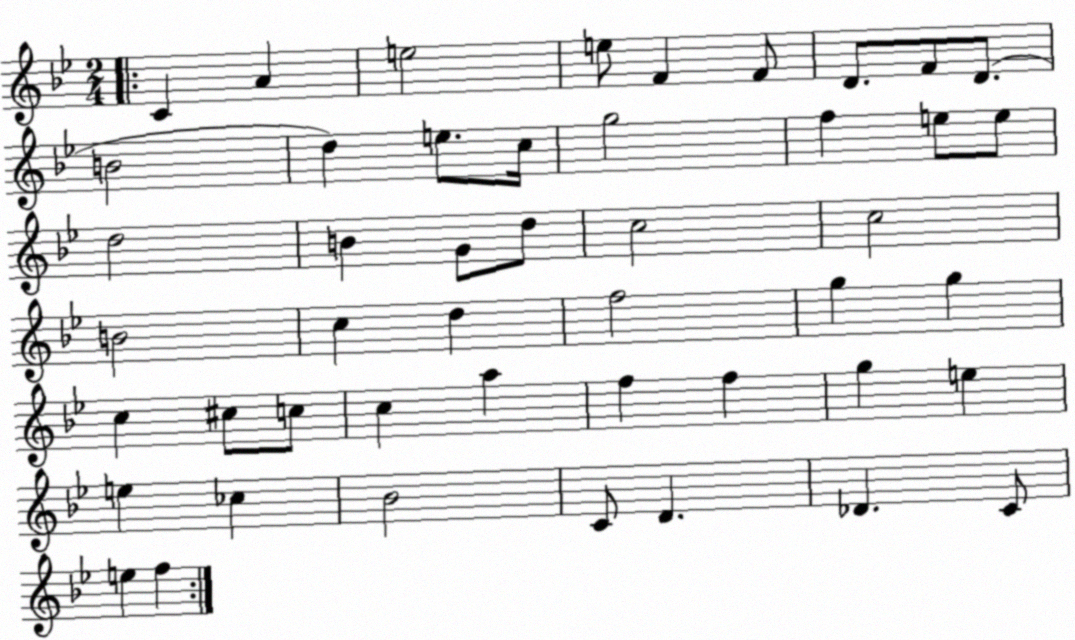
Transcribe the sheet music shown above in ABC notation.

X:1
T:
M:2/4
L:1/8
K:Bb
|: C2 A2 | =e4 | =e F2 F | D3/2 F (D3/2 |
=B4 | d2) =e3/2 c/2 | g4 | f2 =e =e |
d4 | =B2 G d | c4 | c4 |
=B4 | c2 d2 | f4 | g2 g2 |
c2 ^c =c | c2 a2 | f2 f2 | g2 =e2 |
=e2 _c2 | B4 | C D3 | _D3 C |
=e2 f2 :|